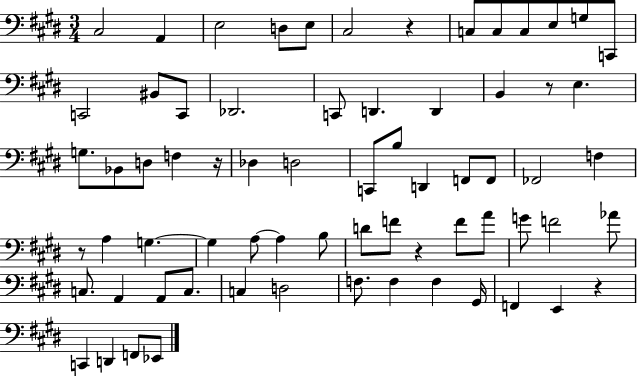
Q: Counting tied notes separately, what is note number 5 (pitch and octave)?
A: E3